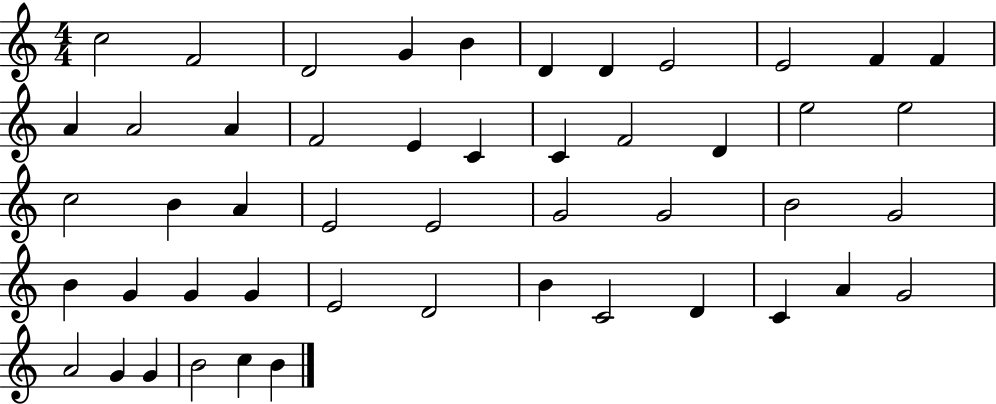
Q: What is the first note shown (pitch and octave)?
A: C5